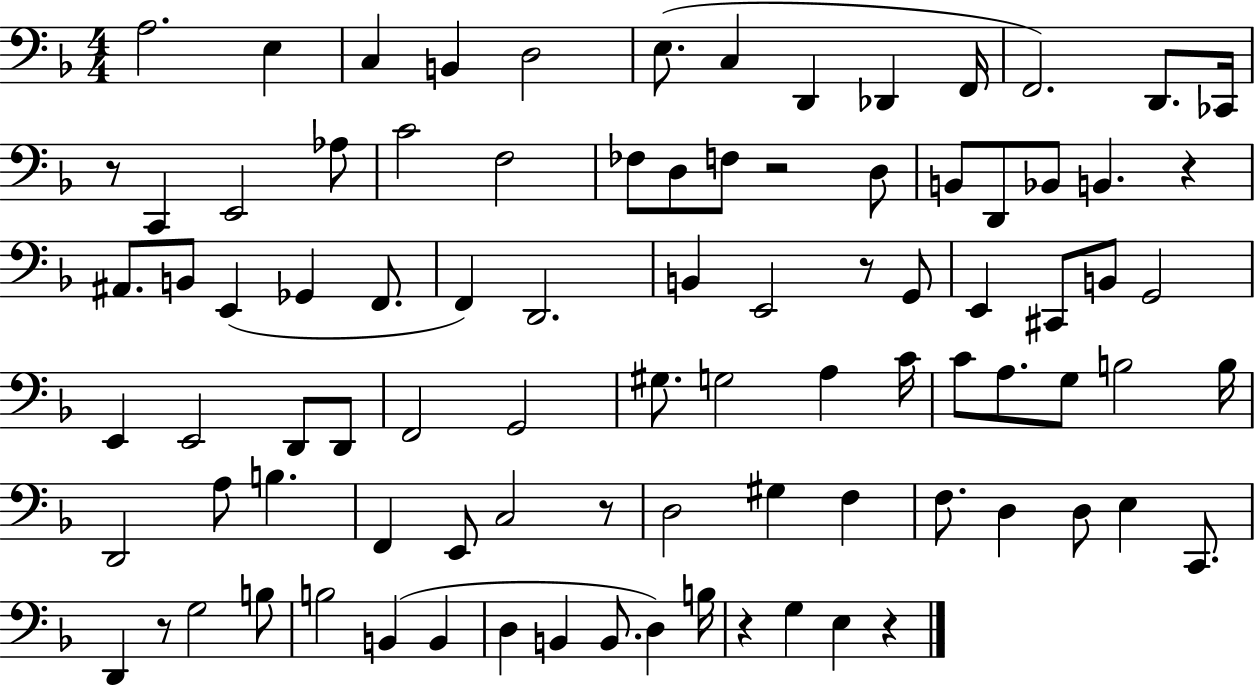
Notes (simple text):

A3/h. E3/q C3/q B2/q D3/h E3/e. C3/q D2/q Db2/q F2/s F2/h. D2/e. Cb2/s R/e C2/q E2/h Ab3/e C4/h F3/h Fb3/e D3/e F3/e R/h D3/e B2/e D2/e Bb2/e B2/q. R/q A#2/e. B2/e E2/q Gb2/q F2/e. F2/q D2/h. B2/q E2/h R/e G2/e E2/q C#2/e B2/e G2/h E2/q E2/h D2/e D2/e F2/h G2/h G#3/e. G3/h A3/q C4/s C4/e A3/e. G3/e B3/h B3/s D2/h A3/e B3/q. F2/q E2/e C3/h R/e D3/h G#3/q F3/q F3/e. D3/q D3/e E3/q C2/e. D2/q R/e G3/h B3/e B3/h B2/q B2/q D3/q B2/q B2/e. D3/q B3/s R/q G3/q E3/q R/q